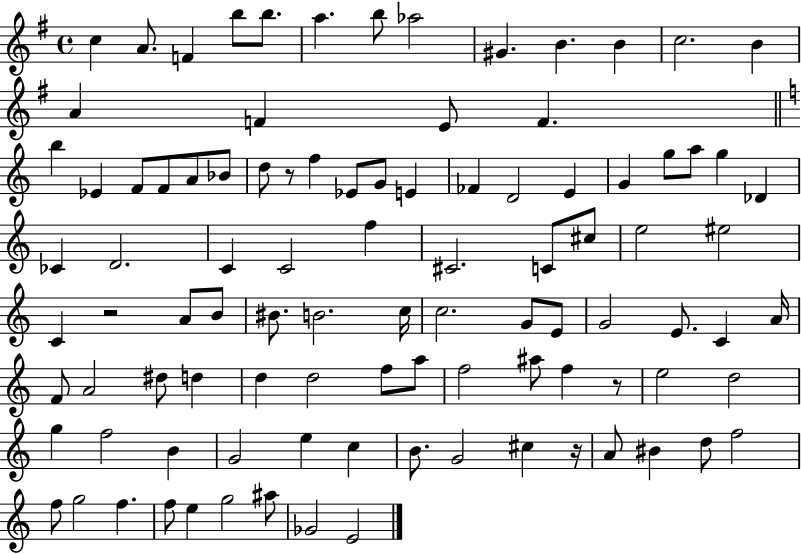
C5/q A4/e. F4/q B5/e B5/e. A5/q. B5/e Ab5/h G#4/q. B4/q. B4/q C5/h. B4/q A4/q F4/q E4/e F4/q. B5/q Eb4/q F4/e F4/e A4/e Bb4/e D5/e R/e F5/q Eb4/e G4/e E4/q Fb4/q D4/h E4/q G4/q G5/e A5/e G5/q Db4/q Cb4/q D4/h. C4/q C4/h F5/q C#4/h. C4/e C#5/e E5/h E#5/h C4/q R/h A4/e B4/e B#4/e. B4/h. C5/s C5/h. G4/e E4/e G4/h E4/e. C4/q A4/s F4/e A4/h D#5/e D5/q D5/q D5/h F5/e A5/e F5/h A#5/e F5/q R/e E5/h D5/h G5/q F5/h B4/q G4/h E5/q C5/q B4/e. G4/h C#5/q R/s A4/e B#4/q D5/e F5/h F5/e G5/h F5/q. F5/e E5/q G5/h A#5/e Gb4/h E4/h